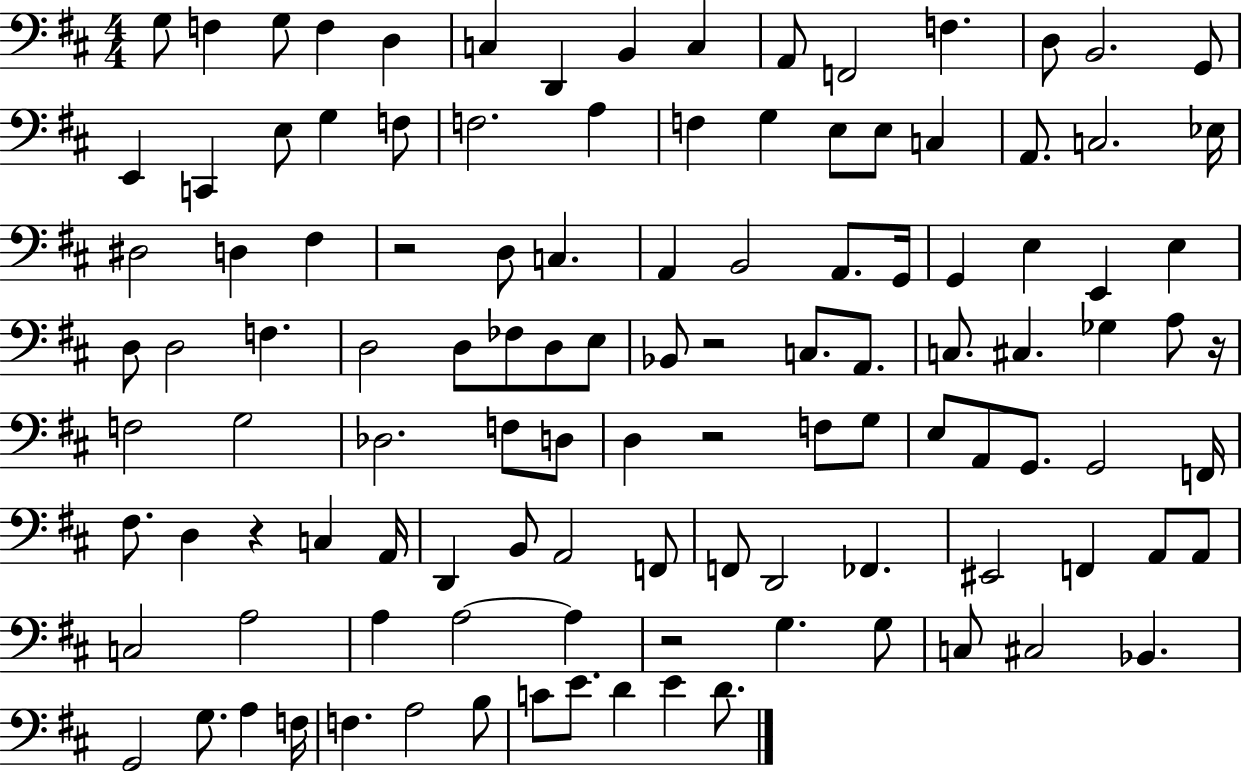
X:1
T:
M:4/4
L:1/8
K:D clef=bass
G, =F,2 G, =F,2 D,2 | =C,2 D,,2 B,,2 =C,2 | A,, =F,,4 =F,3 | D, B,,6 G,, |
E,,2 =C,,2 E, G,2 =F, | =F,6 A,2 | =F,2 G,2 E, E, =C,2 | A,,3/2 =C,6 _E,/2 |
^D,4 =D,2 F,2 | z4 D, =C,3 | A,,2 B,,4 A,,3/2 G,,/2 | G,,2 E,2 E,,2 E,2 |
D, D,4 =F,3 | D,4 D, _F, D, E, | _B,, z4 =C,3/2 A,,3/2 | =C,3/2 ^C,3 _G,2 A, z/2 |
=F,4 G,4 | _D,6 =F, =D, | D,2 z4 =F, G, | E, A,, G,,3/2 G,,4 =F,,/2 |
F,3/2 D,2 z2 =C,2 A,,/2 | D,,2 B,, A,,4 =F,, | =F,, D,,4 _F,,3 | ^E,,4 =F,,2 A,, A,, |
=C,4 A,4 | A,2 A,4- A,2 | z4 G,3 G, | =C, ^C,4 _B,,3 |
G,,4 G,3/2 A,2 =F,/2 | =F,3 A,4 B, | =C E3/2 D2 E2 D3/2 |]